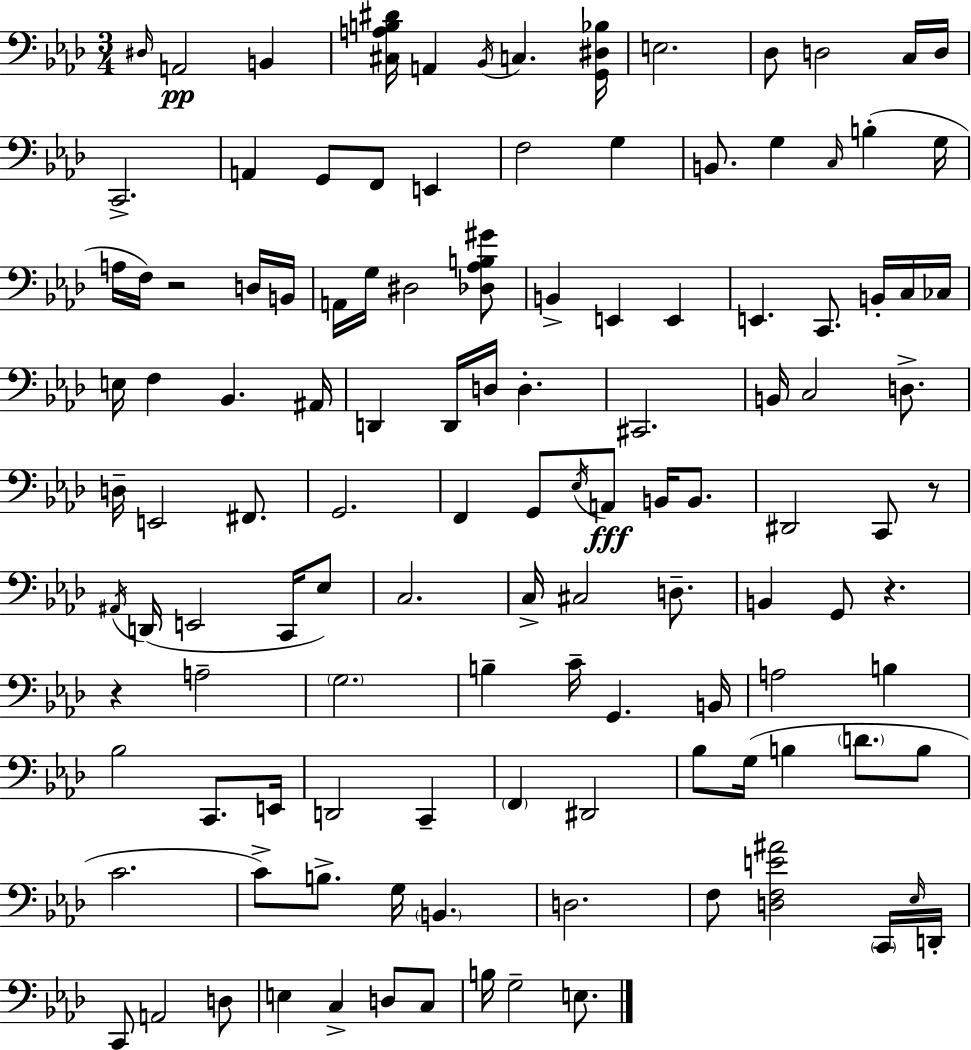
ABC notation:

X:1
T:
M:3/4
L:1/8
K:Fm clef=bass
{^D,/2} !pp!=A,,4 =B,,2 | [^C,=A,=B,^D]/2 =A,,2 {/_B,,/2} =C,3 [G,,^D,_B,]/2 | =E,6 | D, =D,4 C,/2 =D,/2 |
!accent!C,,6 | =A,,2 G,, F,, =E,,2 | F,4 G,2 | =B,,3/2 G,2 {C,/2} (.=B,2 G,/2 |
=A,/2 F,/2) z4 =D,/2 =B,,/2 | =A,,/2 G,/2 ^D,4 [_D,_A,=B,^G] | !accent!=B,,2 =E,,2 =E,,2 | =E,,3 C,,3/2 .=B,,/2 C,/2 _C,/2 |
=E,/2 F,2 B,,3 ^A,,/2 | =D,,2 =D,,/2 =D,/2 .=D,3 | ^C,,6 | =B,,/2 C,4 !accent!=D,3/2 |
!tenuto!=D,/2 =E,,4 ^F,,3/2 | G,,6 | F,,2 G,, {/E,/2} !fff!=A,, =B,,/2 =B,,3/2 | ^D,,4 C,, z |
{/^A,,/2} (=D,,/2 =E,,4 C,,/2 _E,) | C,6 | !accent!C,/2 ^C,4 !tenuto!=D,3/2 | =B,,2 G,, z3 |
z2 !tenuto!=A,4 | G,6 | !tenuto!=B,2 !tenuto!C/2 G,,3 =B,,/2 | =A,4 =B,2 |
B,4 C,,3/2 =E,,/2 | =D,,4 !tenuto!C,,2 | F,,2 ^D,,4 | B, (G,/2 =B,2 =D3/2 =B, |
C6 | !accent!C) !accent!=B,3/2 G,/2 =B,,3 | =D,6 | F, [=D,F,=E^A]4 C,,/2 {_E,/2} .=D,,/2 |
C,, =A,,4 =D, | =E,2 !accent!C,2 =D, C, | =B,/2 !tenuto!G,4 =E,3/2 |]